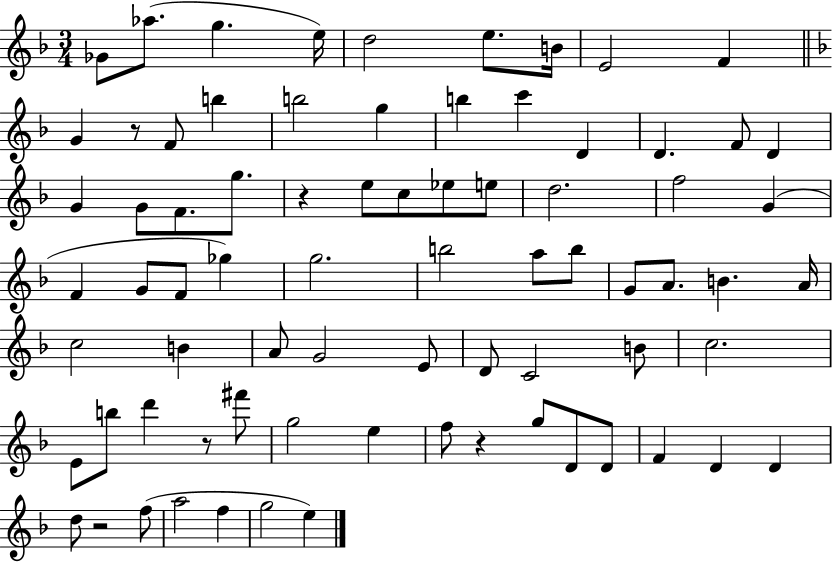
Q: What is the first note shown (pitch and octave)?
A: Gb4